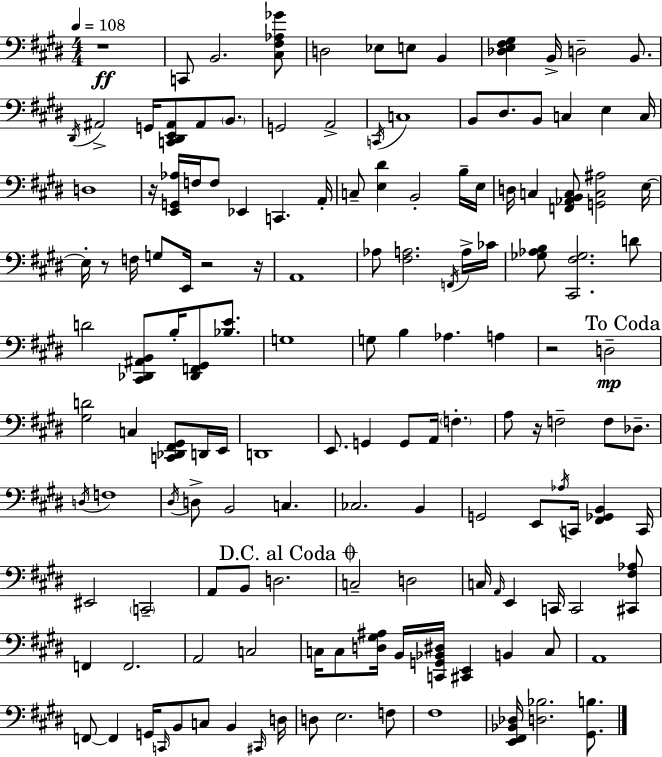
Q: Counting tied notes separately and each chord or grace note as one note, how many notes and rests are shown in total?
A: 146